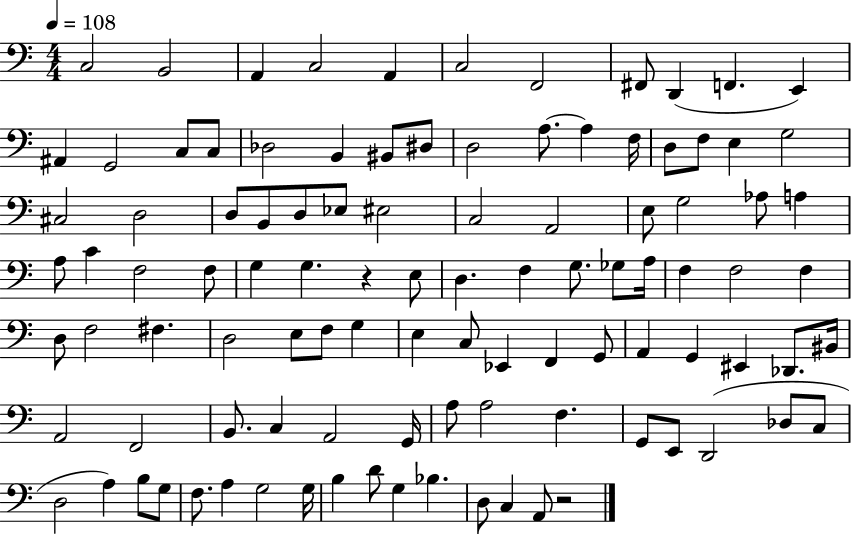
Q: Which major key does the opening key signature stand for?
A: C major